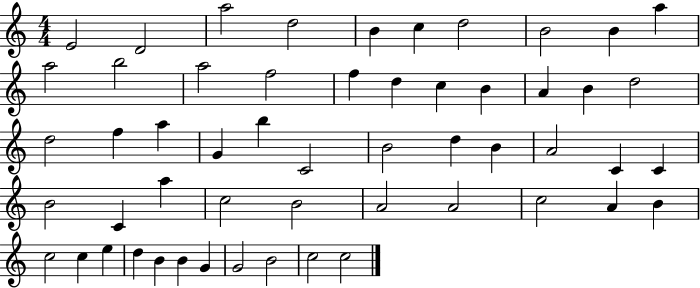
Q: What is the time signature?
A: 4/4